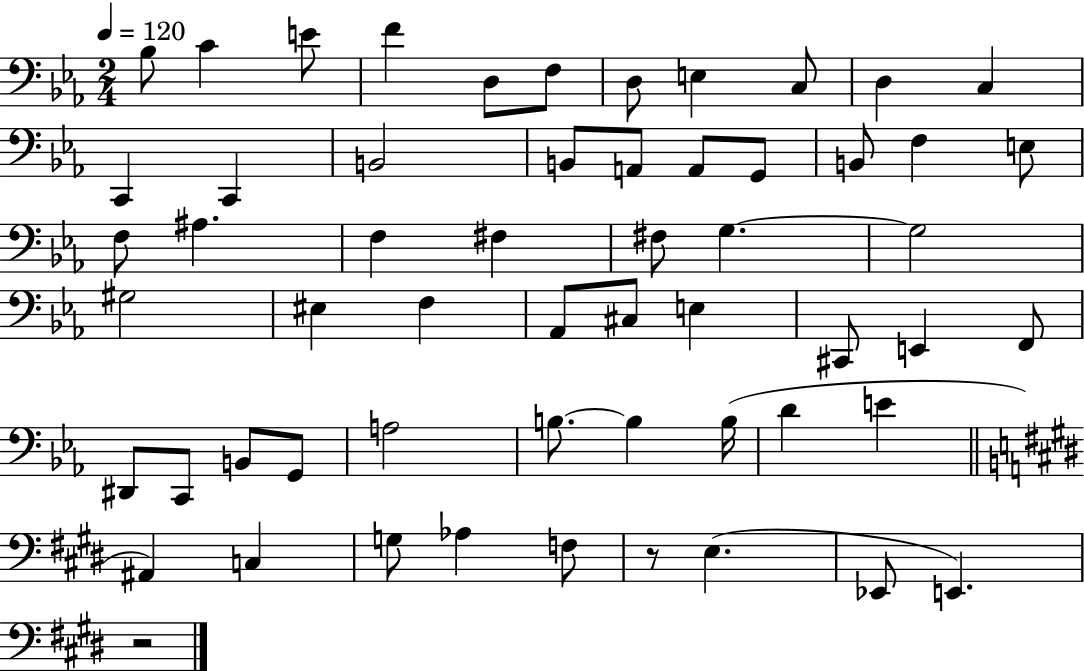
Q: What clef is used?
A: bass